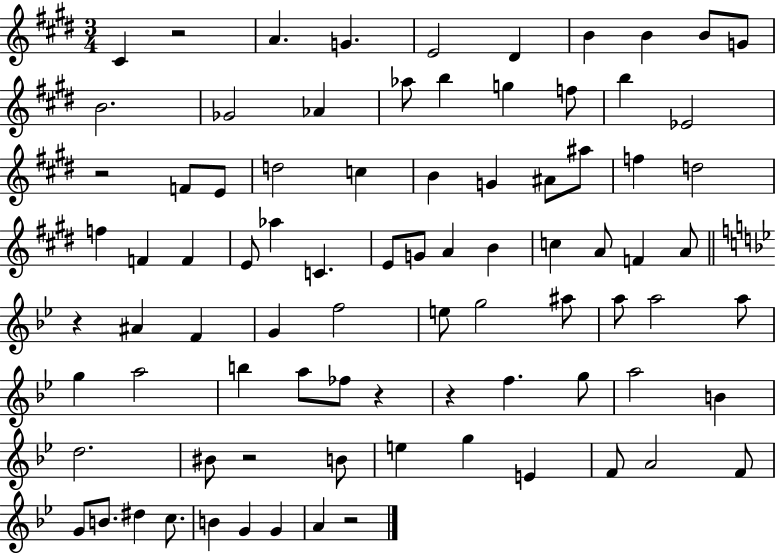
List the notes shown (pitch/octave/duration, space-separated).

C#4/q R/h A4/q. G4/q. E4/h D#4/q B4/q B4/q B4/e G4/e B4/h. Gb4/h Ab4/q Ab5/e B5/q G5/q F5/e B5/q Eb4/h R/h F4/e E4/e D5/h C5/q B4/q G4/q A#4/e A#5/e F5/q D5/h F5/q F4/q F4/q E4/e Ab5/q C4/q. E4/e G4/e A4/q B4/q C5/q A4/e F4/q A4/e R/q A#4/q F4/q G4/q F5/h E5/e G5/h A#5/e A5/e A5/h A5/e G5/q A5/h B5/q A5/e Fb5/e R/q R/q F5/q. G5/e A5/h B4/q D5/h. B#4/e R/h B4/e E5/q G5/q E4/q F4/e A4/h F4/e G4/e B4/e. D#5/q C5/e. B4/q G4/q G4/q A4/q R/h